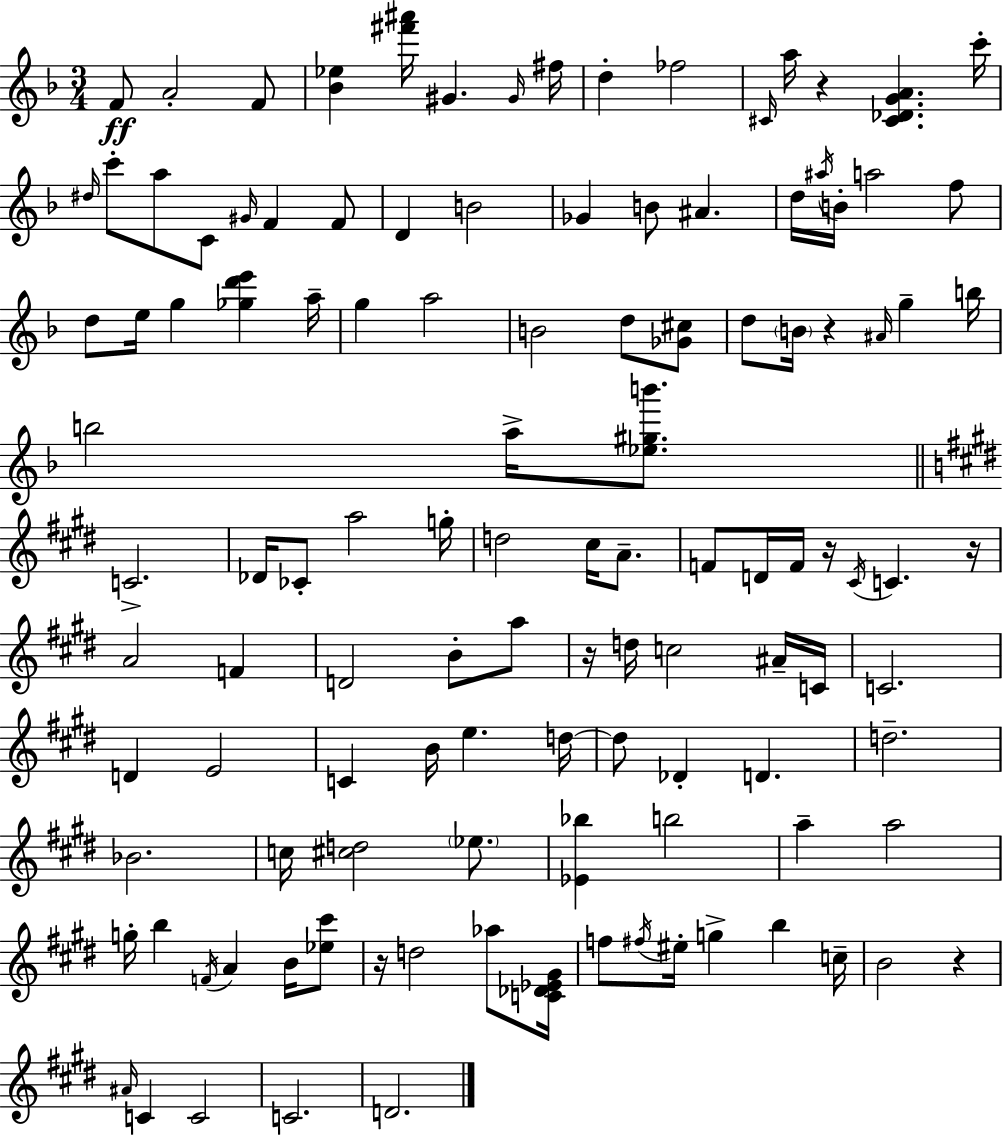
F4/e A4/h F4/e [Bb4,Eb5]/q [F#6,A#6]/s G#4/q. {G#4/s} F#5/s D5/q Fb5/h {C#4/s} A5/s R/q [C#4,Db4,G4,A4]/q. C6/s {D#5/s} C6/e A5/e C4/e {G#4/s} F4/q F4/e D4/q B4/h Gb4/q B4/e A#4/q. D5/s {A#5/s} B4/s A5/h F5/e D5/e E5/s G5/q [Gb5,D6,E6]/q A5/s G5/q A5/h B4/h D5/e [Gb4,C#5]/e D5/e B4/s R/q {A#4/s} G5/q B5/s B5/h A5/s [Eb5,G#5,B6]/e. C4/h. Db4/s Cb4/e A5/h G5/s D5/h C#5/s A4/e. F4/e D4/s F4/s R/s {C#4/s} C4/q. R/s A4/h F4/q D4/h B4/e A5/e R/s D5/s C5/h A#4/s C4/s C4/h. D4/q E4/h C4/q B4/s E5/q. D5/s D5/e Db4/q D4/q. D5/h. Bb4/h. C5/s [C#5,D5]/h Eb5/e. [Eb4,Bb5]/q B5/h A5/q A5/h G5/s B5/q {F4/s} A4/q B4/s [Eb5,C#6]/e R/s D5/h Ab5/e [C4,Db4,Eb4,G#4]/s F5/e {F#5/s} E#5/s G5/q B5/q C5/s B4/h R/q {A#4/s} C4/q C4/h C4/h. D4/h.